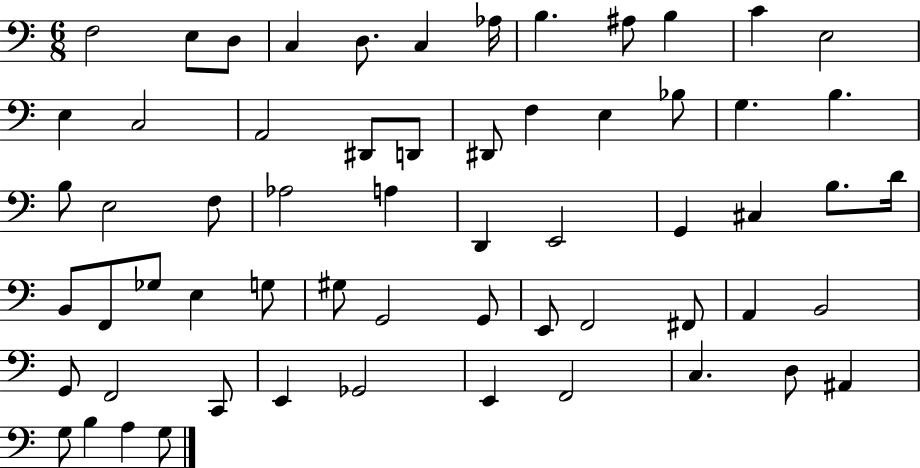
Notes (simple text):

F3/h E3/e D3/e C3/q D3/e. C3/q Ab3/s B3/q. A#3/e B3/q C4/q E3/h E3/q C3/h A2/h D#2/e D2/e D#2/e F3/q E3/q Bb3/e G3/q. B3/q. B3/e E3/h F3/e Ab3/h A3/q D2/q E2/h G2/q C#3/q B3/e. D4/s B2/e F2/e Gb3/e E3/q G3/e G#3/e G2/h G2/e E2/e F2/h F#2/e A2/q B2/h G2/e F2/h C2/e E2/q Gb2/h E2/q F2/h C3/q. D3/e A#2/q G3/e B3/q A3/q G3/e